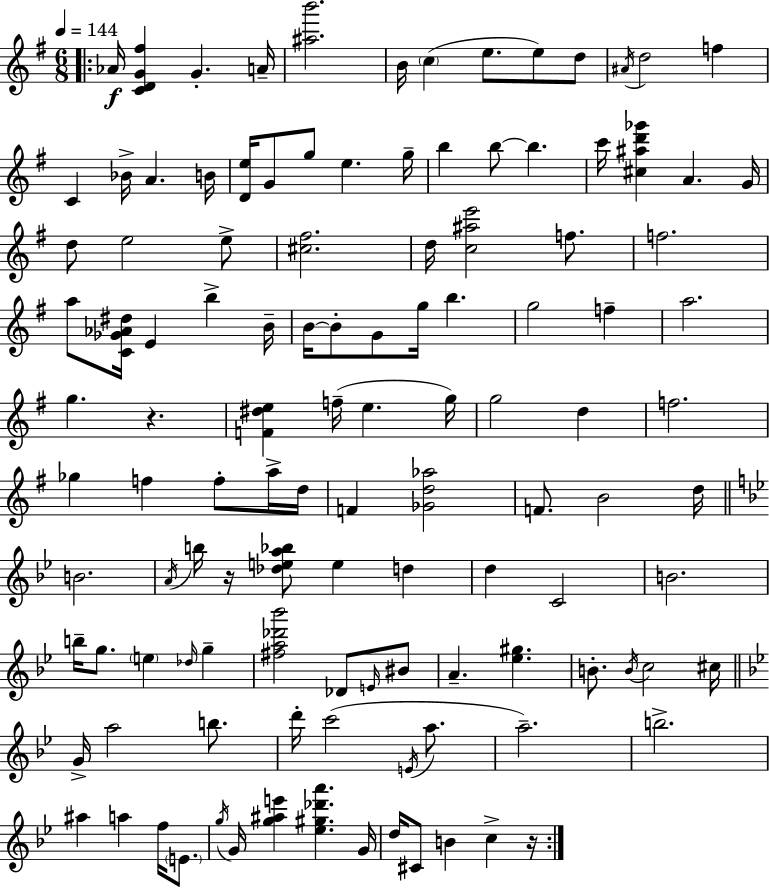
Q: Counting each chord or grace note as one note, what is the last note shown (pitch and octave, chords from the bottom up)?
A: C5